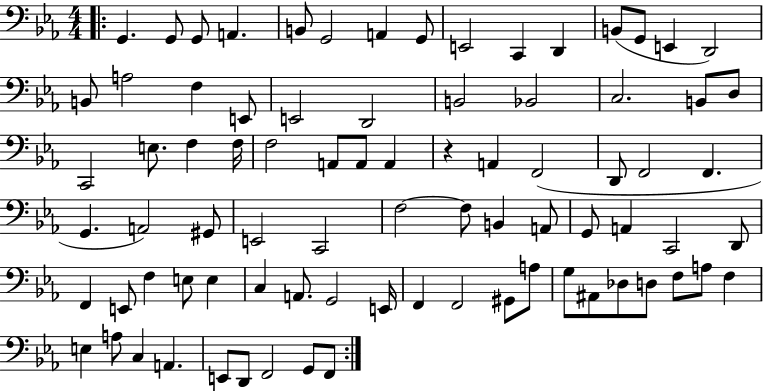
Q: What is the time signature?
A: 4/4